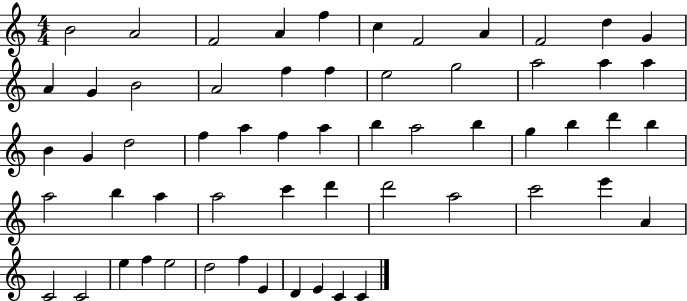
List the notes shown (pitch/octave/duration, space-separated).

B4/h A4/h F4/h A4/q F5/q C5/q F4/h A4/q F4/h D5/q G4/q A4/q G4/q B4/h A4/h F5/q F5/q E5/h G5/h A5/h A5/q A5/q B4/q G4/q D5/h F5/q A5/q F5/q A5/q B5/q A5/h B5/q G5/q B5/q D6/q B5/q A5/h B5/q A5/q A5/h C6/q D6/q D6/h A5/h C6/h E6/q A4/q C4/h C4/h E5/q F5/q E5/h D5/h F5/q E4/q D4/q E4/q C4/q C4/q